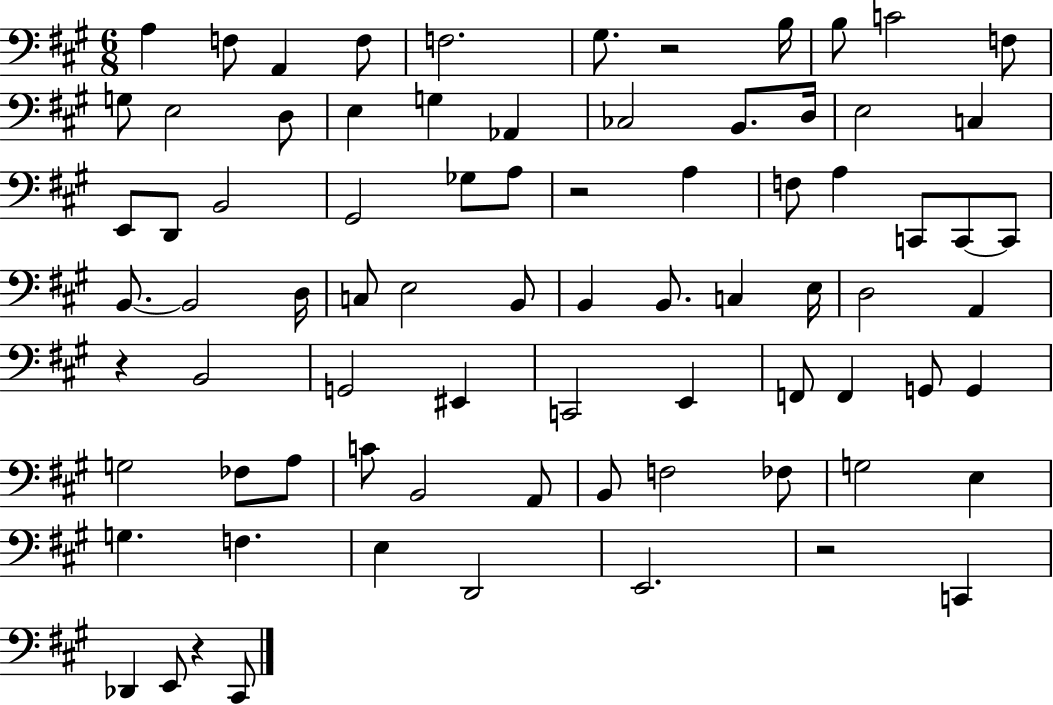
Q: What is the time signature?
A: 6/8